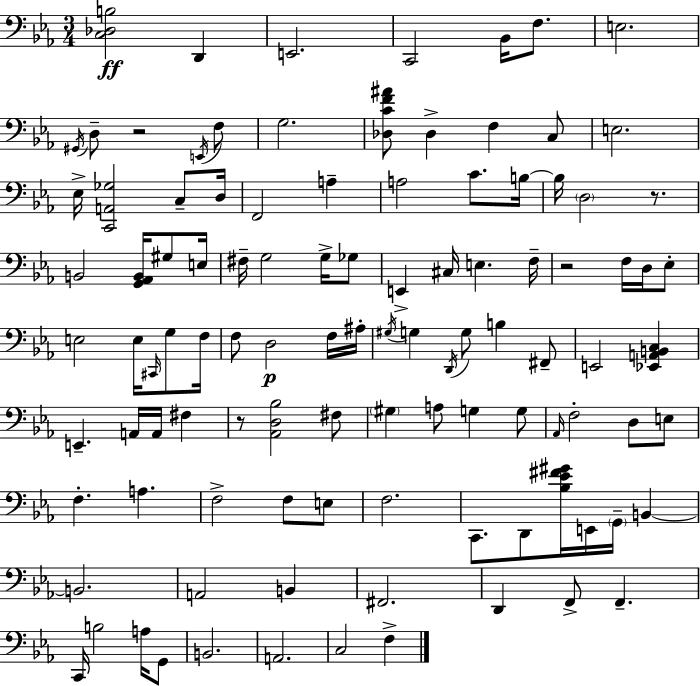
[C3,Db3,B3]/h D2/q E2/h. C2/h Bb2/s F3/e. E3/h. {G#2/s} D3/e R/h {E2/s} F3/e G3/h. [Db3,C4,F4,A#4]/e Db3/q F3/q C3/e E3/h. Eb3/s [C2,A2,Gb3]/h C3/e D3/s F2/h A3/q A3/h C4/e. B3/s B3/s D3/h R/e. B2/h [G2,Ab2,B2]/s G#3/e E3/s F#3/s G3/h G3/s Gb3/e E2/q C#3/s E3/q. F3/s R/h F3/s D3/s Eb3/e E3/h E3/s {C#2/s} G3/e F3/s F3/e D3/h F3/s A#3/s {G#3/s} G3/q {D2/s} G3/e B3/q F#2/e E2/h [Eb2,A2,B2,C3]/q E2/q. A2/s A2/s F#3/q R/e [Ab2,D3,Bb3]/h F#3/e G#3/q A3/e G3/q G3/e {Ab2/s} F3/h D3/e E3/e F3/q. A3/q. F3/h F3/e E3/e F3/h. C2/e. D2/e [Bb3,Eb4,F#4,G#4]/s E2/s G2/s B2/q B2/h. A2/h B2/q F#2/h. D2/q F2/e F2/q. C2/s B3/h A3/s G2/e B2/h. A2/h. C3/h F3/q